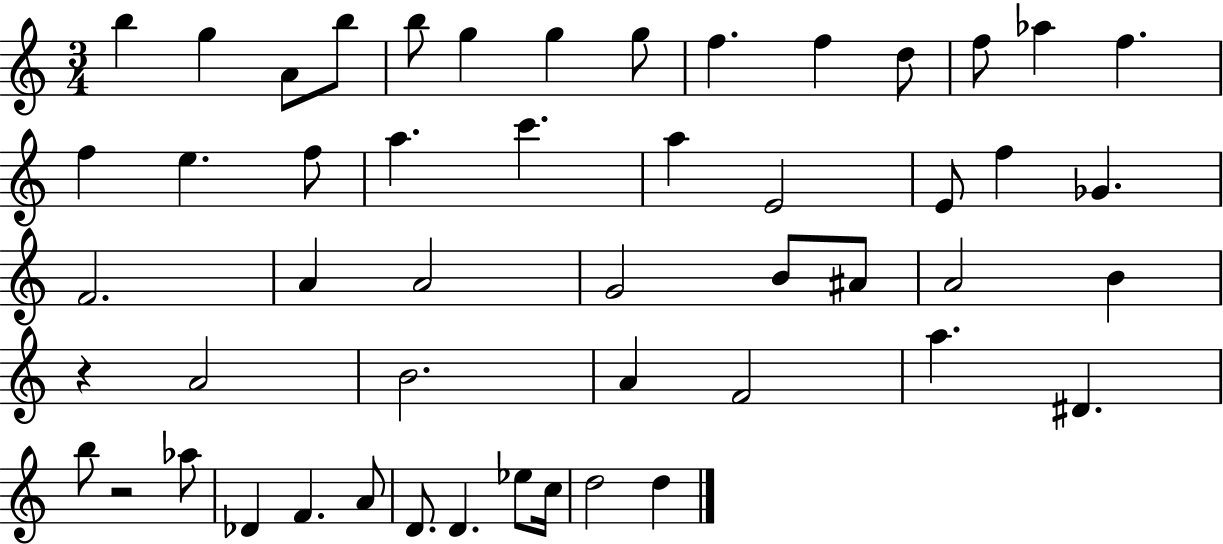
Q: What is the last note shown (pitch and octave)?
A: D5